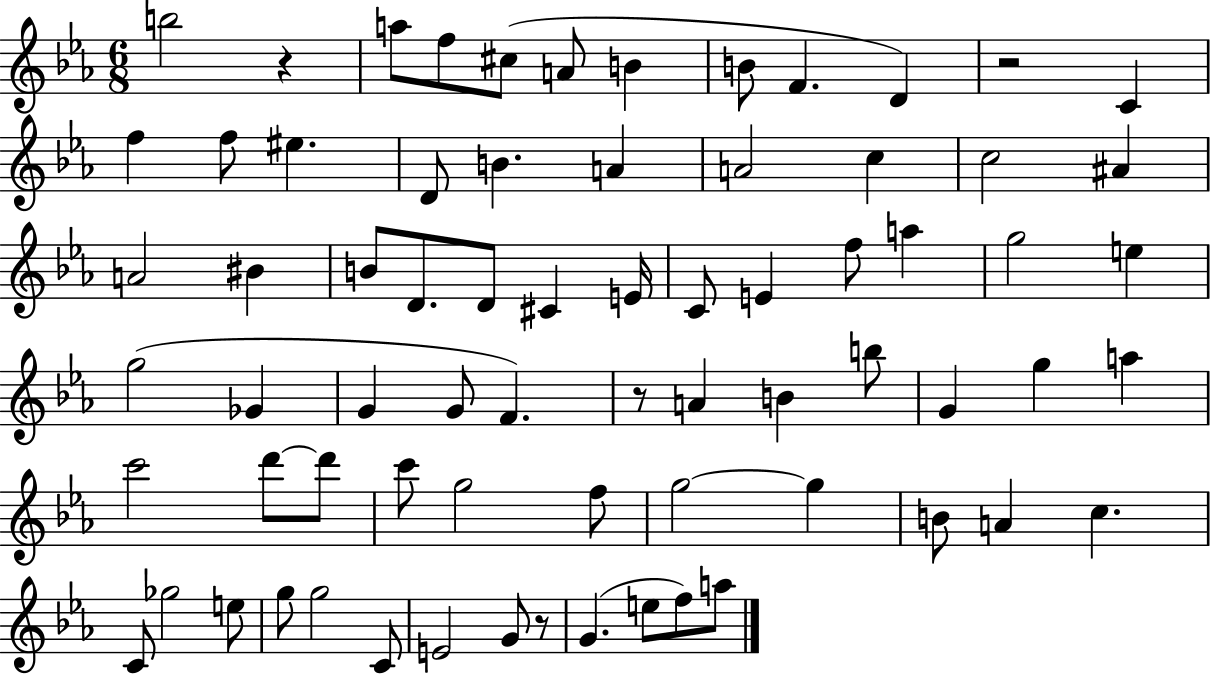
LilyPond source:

{
  \clef treble
  \numericTimeSignature
  \time 6/8
  \key ees \major
  b''2 r4 | a''8 f''8 cis''8( a'8 b'4 | b'8 f'4. d'4) | r2 c'4 | \break f''4 f''8 eis''4. | d'8 b'4. a'4 | a'2 c''4 | c''2 ais'4 | \break a'2 bis'4 | b'8 d'8. d'8 cis'4 e'16 | c'8 e'4 f''8 a''4 | g''2 e''4 | \break g''2( ges'4 | g'4 g'8 f'4.) | r8 a'4 b'4 b''8 | g'4 g''4 a''4 | \break c'''2 d'''8~ d'''8 | c'''8 g''2 f''8 | g''2~ g''4 | b'8 a'4 c''4. | \break c'8 ges''2 e''8 | g''8 g''2 c'8 | e'2 g'8 r8 | g'4.( e''8 f''8) a''8 | \break \bar "|."
}